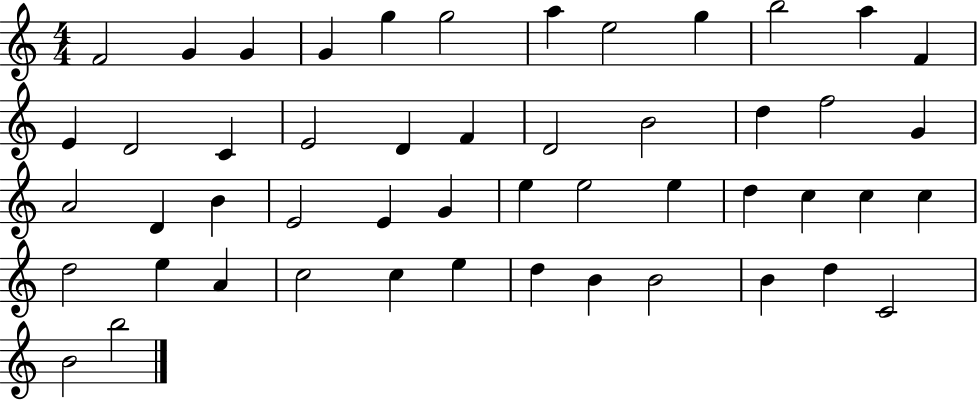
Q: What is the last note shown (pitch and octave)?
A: B5